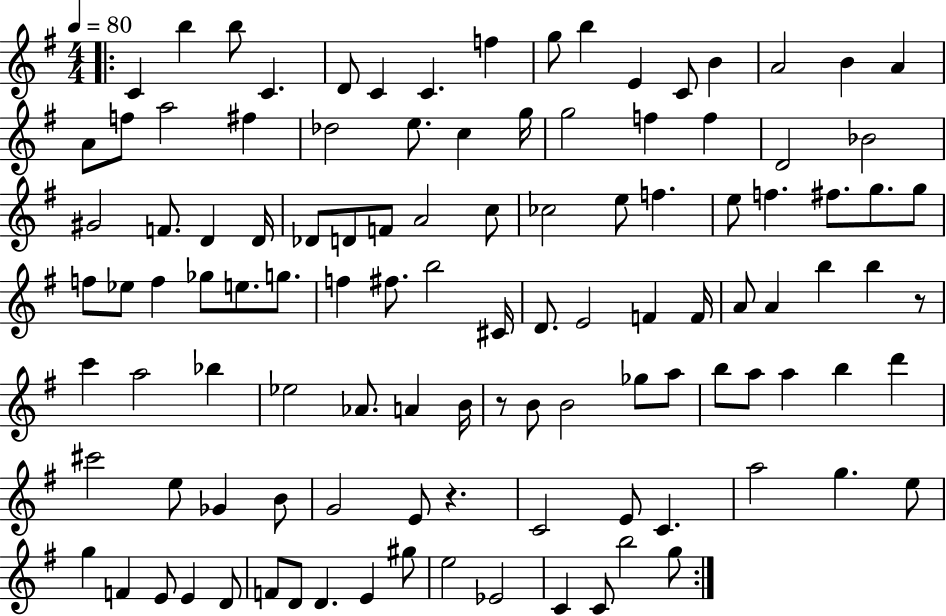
{
  \clef treble
  \numericTimeSignature
  \time 4/4
  \key g \major
  \tempo 4 = 80
  \repeat volta 2 { \bar ".|:" c'4 b''4 b''8 c'4. | d'8 c'4 c'4. f''4 | g''8 b''4 e'4 c'8 b'4 | a'2 b'4 a'4 | \break a'8 f''8 a''2 fis''4 | des''2 e''8. c''4 g''16 | g''2 f''4 f''4 | d'2 bes'2 | \break gis'2 f'8. d'4 d'16 | des'8 d'8 f'8 a'2 c''8 | ces''2 e''8 f''4. | e''8 f''4. fis''8. g''8. g''8 | \break f''8 ees''8 f''4 ges''8 e''8. g''8. | f''4 fis''8. b''2 cis'16 | d'8. e'2 f'4 f'16 | a'8 a'4 b''4 b''4 r8 | \break c'''4 a''2 bes''4 | ees''2 aes'8. a'4 b'16 | r8 b'8 b'2 ges''8 a''8 | b''8 a''8 a''4 b''4 d'''4 | \break cis'''2 e''8 ges'4 b'8 | g'2 e'8 r4. | c'2 e'8 c'4. | a''2 g''4. e''8 | \break g''4 f'4 e'8 e'4 d'8 | f'8 d'8 d'4. e'4 gis''8 | e''2 ees'2 | c'4 c'8 b''2 g''8 | \break }
}